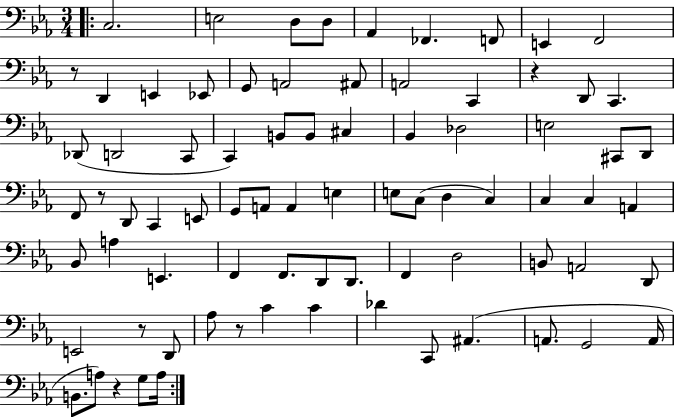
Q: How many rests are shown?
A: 6